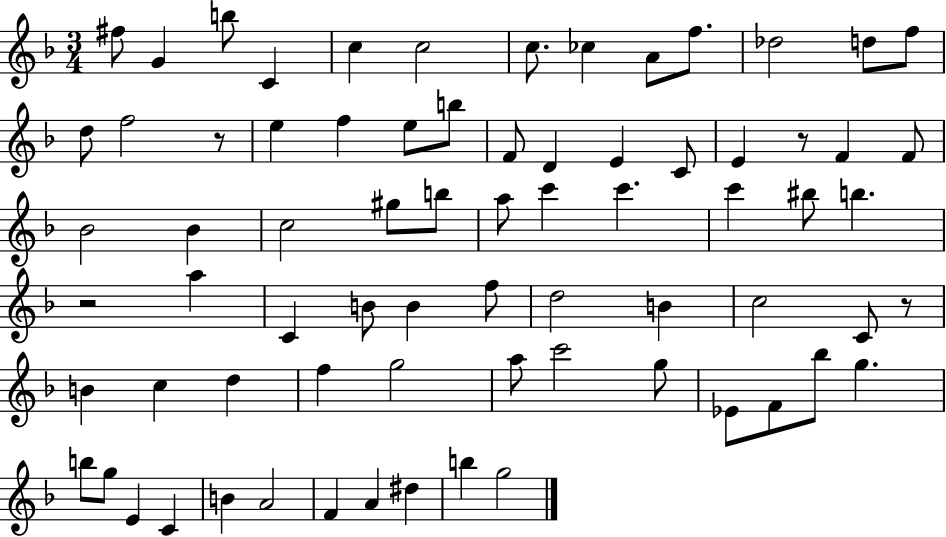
{
  \clef treble
  \numericTimeSignature
  \time 3/4
  \key f \major
  fis''8 g'4 b''8 c'4 | c''4 c''2 | c''8. ces''4 a'8 f''8. | des''2 d''8 f''8 | \break d''8 f''2 r8 | e''4 f''4 e''8 b''8 | f'8 d'4 e'4 c'8 | e'4 r8 f'4 f'8 | \break bes'2 bes'4 | c''2 gis''8 b''8 | a''8 c'''4 c'''4. | c'''4 bis''8 b''4. | \break r2 a''4 | c'4 b'8 b'4 f''8 | d''2 b'4 | c''2 c'8 r8 | \break b'4 c''4 d''4 | f''4 g''2 | a''8 c'''2 g''8 | ees'8 f'8 bes''8 g''4. | \break b''8 g''8 e'4 c'4 | b'4 a'2 | f'4 a'4 dis''4 | b''4 g''2 | \break \bar "|."
}